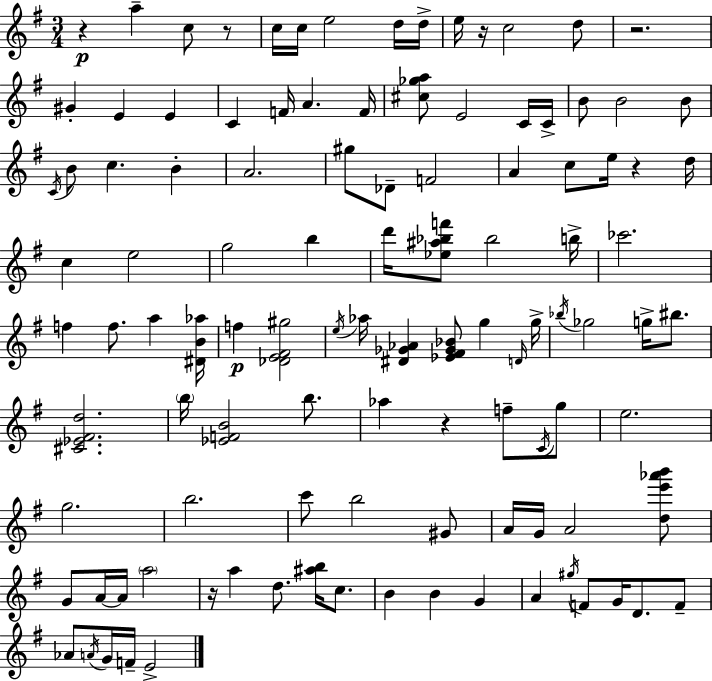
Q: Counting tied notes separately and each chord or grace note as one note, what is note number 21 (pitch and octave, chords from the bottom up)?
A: C4